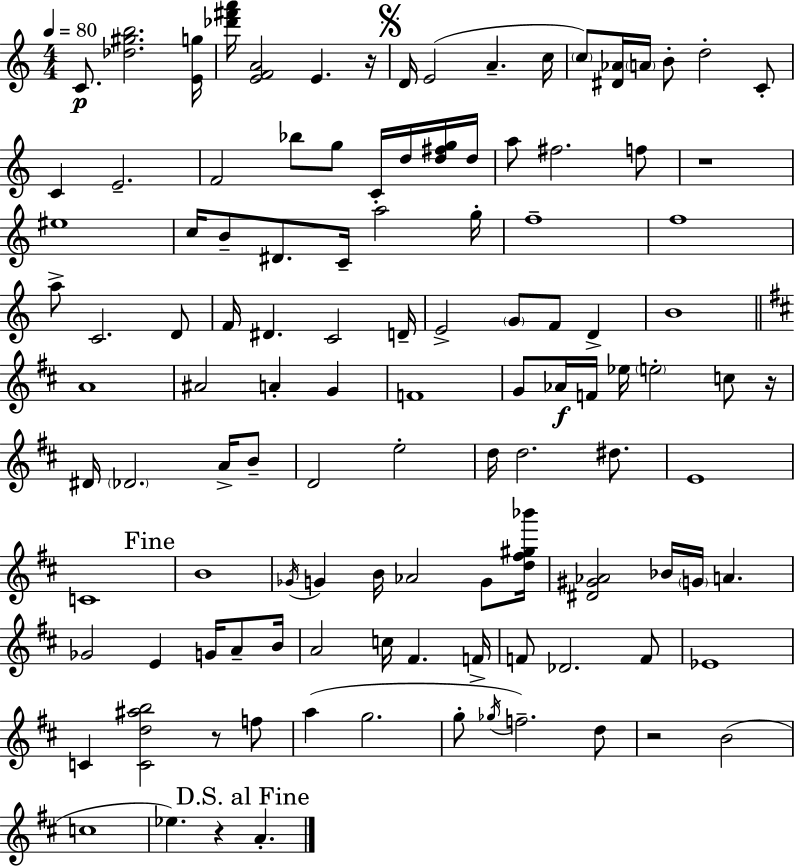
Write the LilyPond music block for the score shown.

{
  \clef treble
  \numericTimeSignature
  \time 4/4
  \key a \minor
  \tempo 4 = 80
  c'8.\p <des'' gis'' b''>2. <e' g''>16 | <des''' fis''' a'''>16 <e' f' a'>2 e'4. r16 | \mark \markup { \musicglyph "scripts.segno" } d'16 e'2( a'4.-- c''16 | \parenthesize c''8) <dis' aes'>16 \parenthesize a'16 b'8-. d''2-. c'8-. | \break c'4 e'2.-- | f'2 bes''8 g''8 c'16-. d''16 <d'' fis'' g''>16 d''16 | a''8 fis''2. f''8 | r1 | \break eis''1 | c''16 b'8-- dis'8. c'16-- a''2 g''16-. | f''1-- | f''1 | \break a''8-> c'2. d'8 | f'16 dis'4. c'2 d'16-- | e'2-> \parenthesize g'8 f'8 d'4-> | b'1 | \break \bar "||" \break \key d \major a'1 | ais'2 a'4-. g'4 | f'1 | g'8 aes'16\f f'16 ees''16 \parenthesize e''2-. c''8 r16 | \break dis'16 \parenthesize des'2. a'16-> b'8-- | d'2 e''2-. | d''16 d''2. dis''8. | e'1 | \break c'1 | \once \override Score.RehearsalMark.break-visibility = #begin-of-line-invisible \once \override Score.RehearsalMark.self-alignment-X = #RIGHT \mark "Fine" b'1 | \acciaccatura { ges'16 } g'4 b'16 aes'2 g'8 <d'' fis'' gis'' bes'''>16 | <dis' gis' aes'>2 bes'16 \parenthesize g'16 a'4. | \break ges'2 e'4 g'16 a'8-- b'16 | a'2 c''16 fis'4. f'16-> | f'8 des'2. f'8 | ees'1 | \break c'4 <c' d'' ais'' b''>2 r8 f''8 | a''4( g''2. | g''8-. \acciaccatura { ges''16 }) f''2.-- d''8 | r2 b'2( | \break c''1 | ees''4.) r4 a'4.-. | \once \override Score.RehearsalMark.break-visibility = #begin-of-line-invisible \once \override Score.RehearsalMark.self-alignment-X = #RIGHT \mark "D.S. al Fine" \bar "|."
}